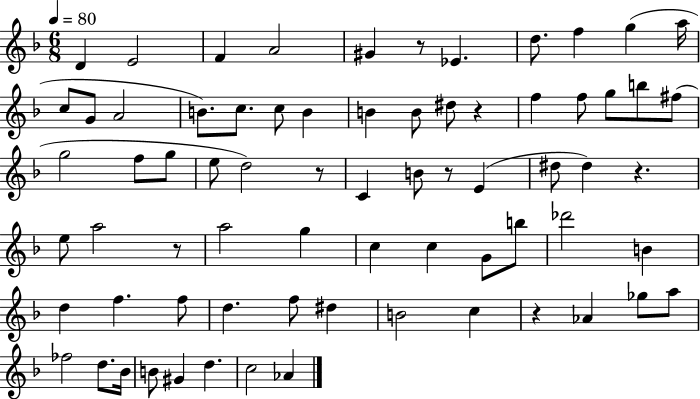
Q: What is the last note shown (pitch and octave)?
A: Ab4